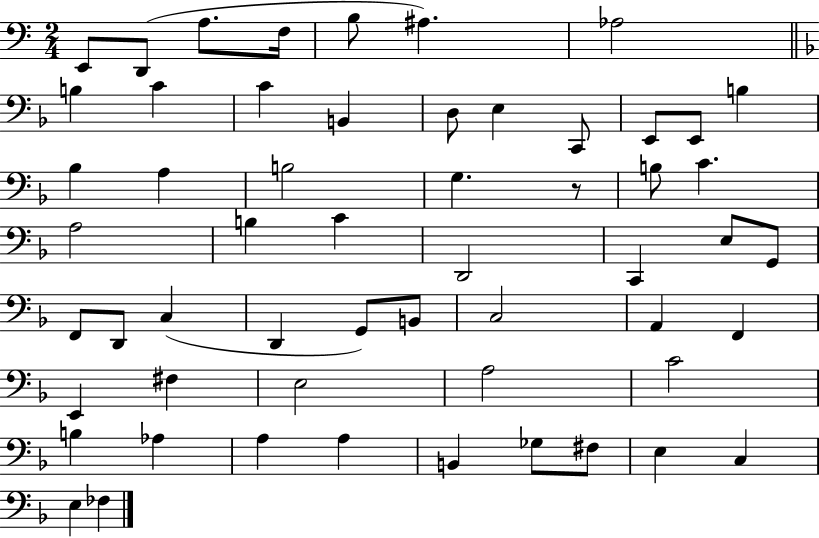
{
  \clef bass
  \numericTimeSignature
  \time 2/4
  \key c \major
  e,8 d,8( a8. f16 | b8 ais4.) | aes2 | \bar "||" \break \key f \major b4 c'4 | c'4 b,4 | d8 e4 c,8 | e,8 e,8 b4 | \break bes4 a4 | b2 | g4. r8 | b8 c'4. | \break a2 | b4 c'4 | d,2 | c,4 e8 g,8 | \break f,8 d,8 c4( | d,4 g,8) b,8 | c2 | a,4 f,4 | \break e,4 fis4 | e2 | a2 | c'2 | \break b4 aes4 | a4 a4 | b,4 ges8 fis8 | e4 c4 | \break e4 fes4 | \bar "|."
}